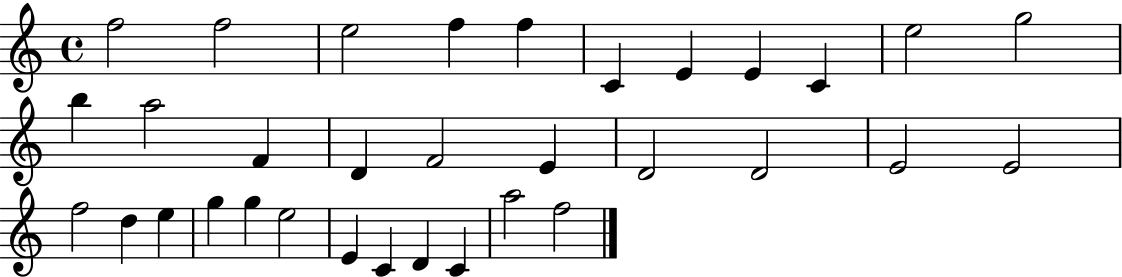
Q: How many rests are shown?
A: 0